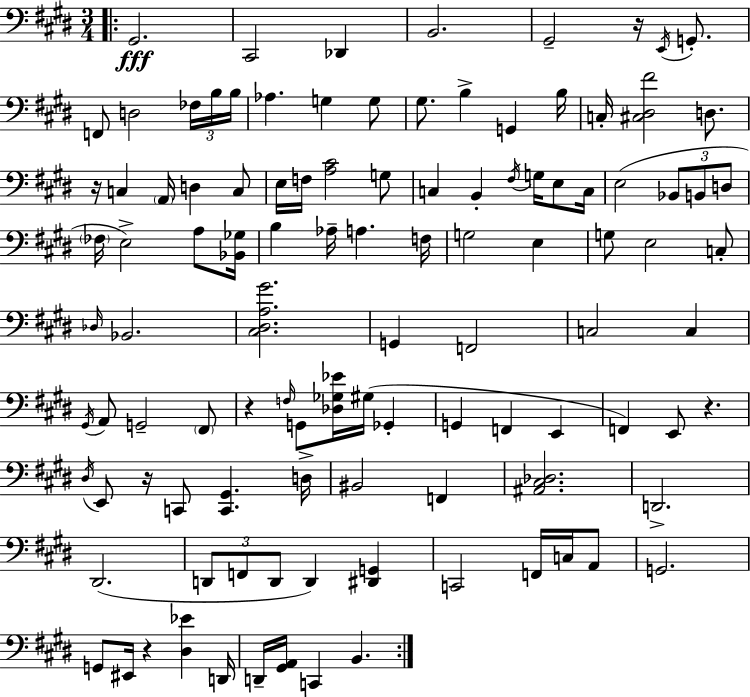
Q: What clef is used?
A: bass